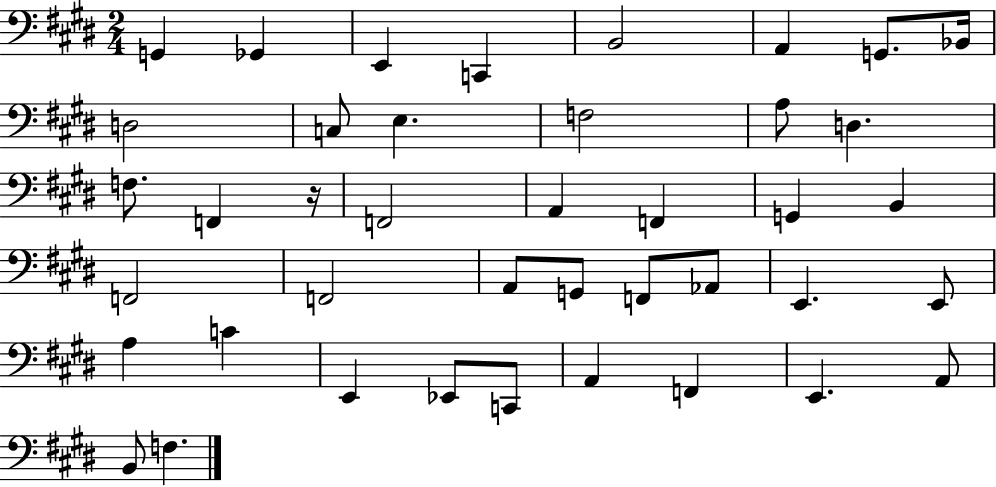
G2/q Gb2/q E2/q C2/q B2/h A2/q G2/e. Bb2/s D3/h C3/e E3/q. F3/h A3/e D3/q. F3/e. F2/q R/s F2/h A2/q F2/q G2/q B2/q F2/h F2/h A2/e G2/e F2/e Ab2/e E2/q. E2/e A3/q C4/q E2/q Eb2/e C2/e A2/q F2/q E2/q. A2/e B2/e F3/q.